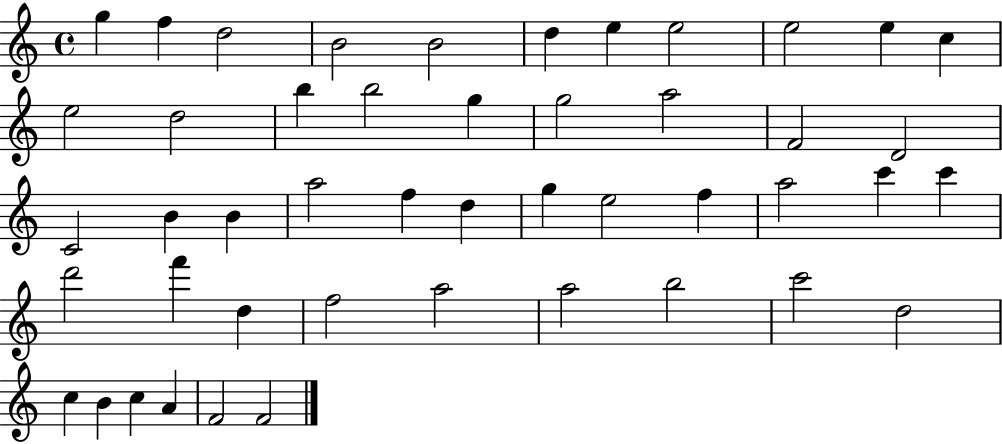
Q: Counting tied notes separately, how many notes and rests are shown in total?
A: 47